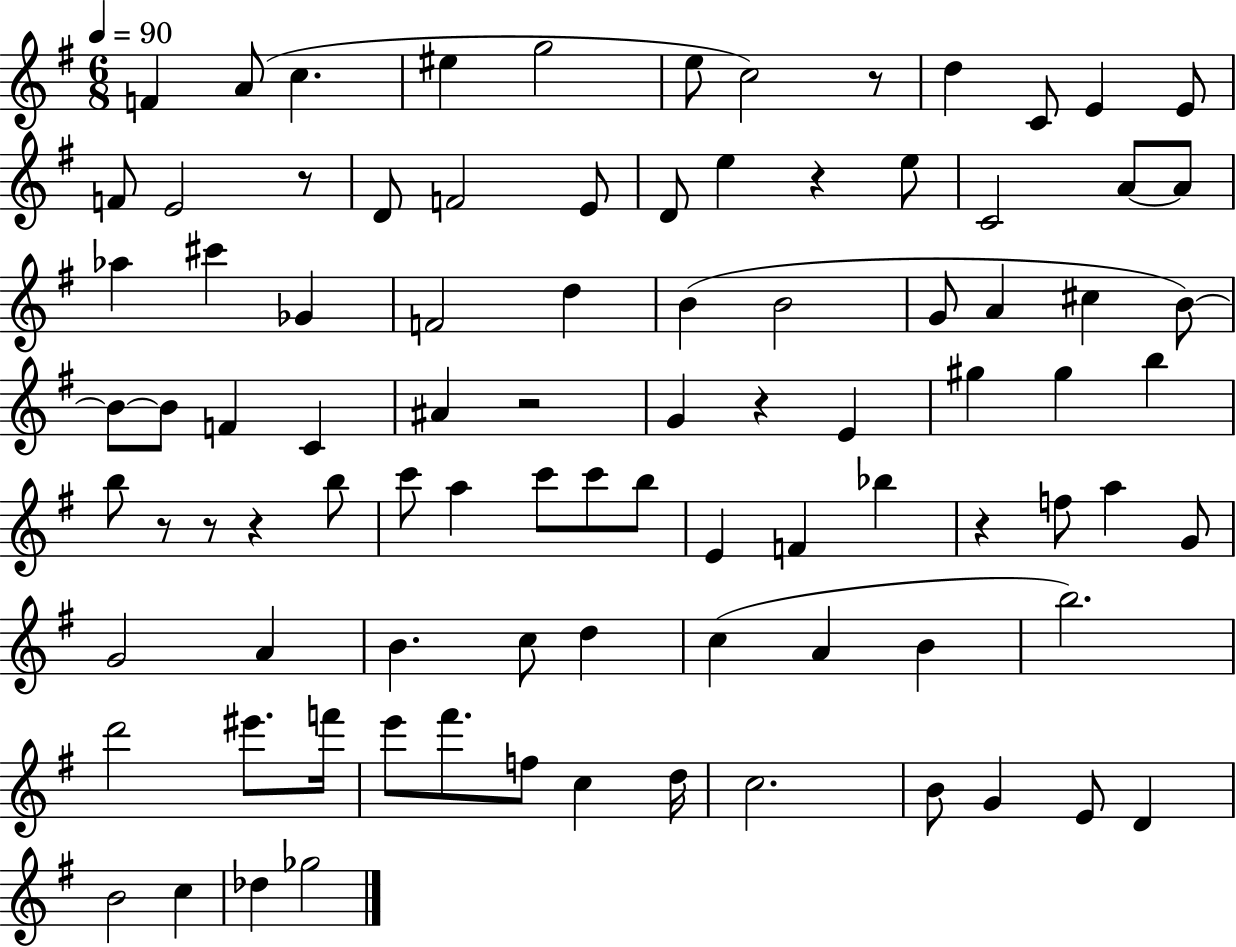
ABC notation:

X:1
T:
M:6/8
L:1/8
Q:1/4=90
K:G
=F2 (A c3 | ^e2 g4 | e c4) z | d2 C E2 E |
=F E4 z | D =F4 E | D e2 z2 e | C4 A- A |
_a2 ^c'2 _G2 | =F4 d2 | (B2 B4 | G A2 ^c2 B-) |
B- B =F2 C2 | ^A2 z4 | G2 z2 E2 | ^g2 ^g2 b2 |
b z z z2 b | c' a2 c' c' b | E2 =F2 _b2 | z2 =f a2 G |
G4 A2 | B3 c d2 | (c2 A2 B2 | b6) |
d'4 ^e'3/2 =f'/2 | e' f'3/2 =f c2 d/2 | c6 | B G2 E D2 |
B4 c2 | _d2 _g4 |]